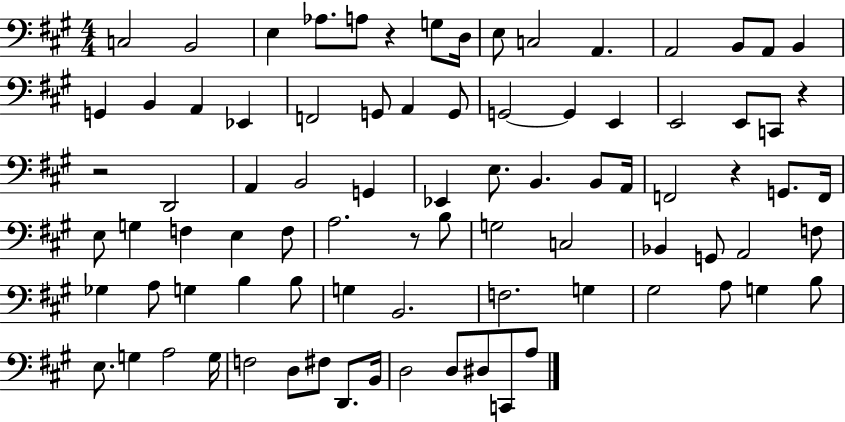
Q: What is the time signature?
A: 4/4